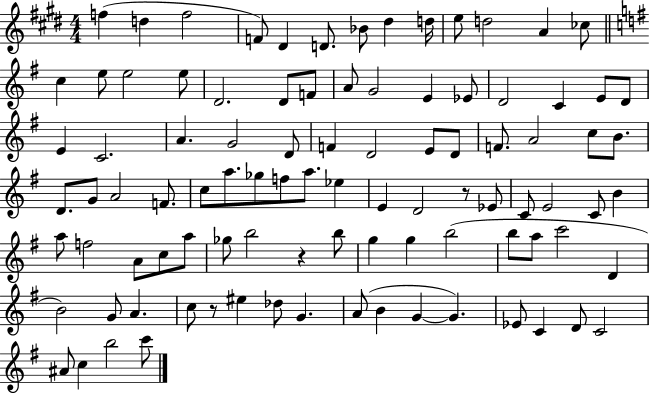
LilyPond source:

{
  \clef treble
  \numericTimeSignature
  \time 4/4
  \key e \major
  f''4( d''4 f''2 | f'8) dis'4 d'8. bes'8 dis''4 d''16 | e''8 d''2 a'4 ces''8 | \bar "||" \break \key e \minor c''4 e''8 e''2 e''8 | d'2. d'8 f'8 | a'8 g'2 e'4 ees'8 | d'2 c'4 e'8 d'8 | \break e'4 c'2. | a'4. g'2 d'8 | f'4 d'2 e'8 d'8 | f'8. a'2 c''8 b'8. | \break d'8. g'8 a'2 f'8. | c''8 a''8. ges''8 f''8 a''8. ees''4 | e'4 d'2 r8 ees'8 | c'8 e'2 c'8 b'4 | \break a''8 f''2 a'8 c''8 a''8 | ges''8 b''2 r4 b''8 | g''4 g''4 b''2( | b''8 a''8 c'''2 d'4 | \break b'2) g'8 a'4. | c''8 r8 eis''4 des''8 g'4. | a'8( b'4 g'4~ g'4.) | ees'8 c'4 d'8 c'2 | \break ais'8 c''4 b''2 c'''8 | \bar "|."
}